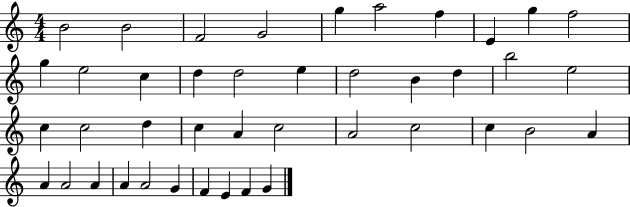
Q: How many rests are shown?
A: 0